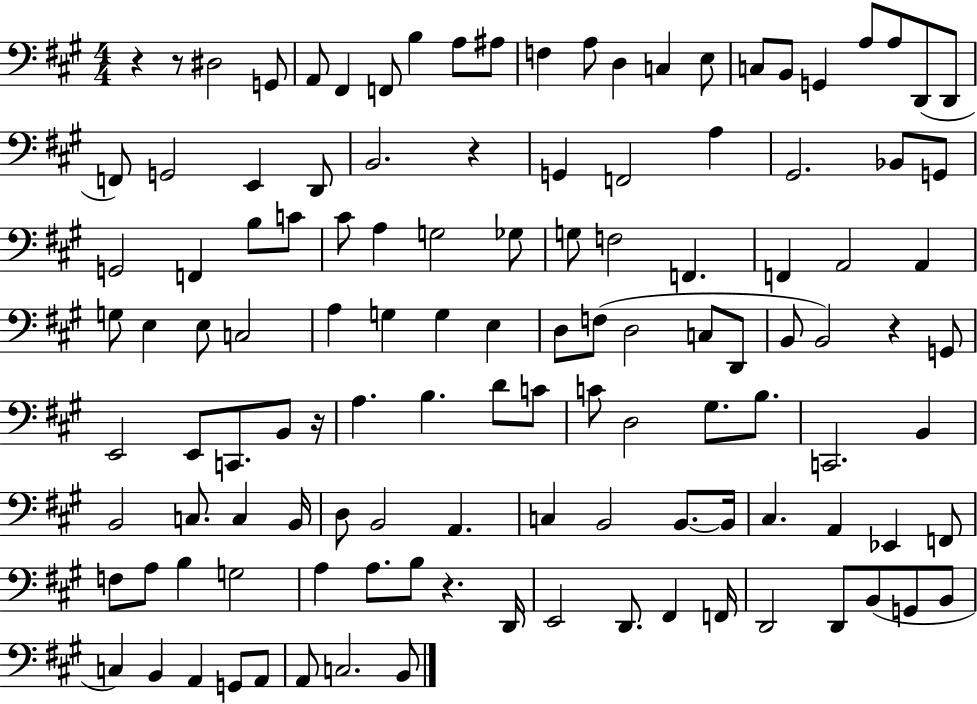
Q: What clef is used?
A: bass